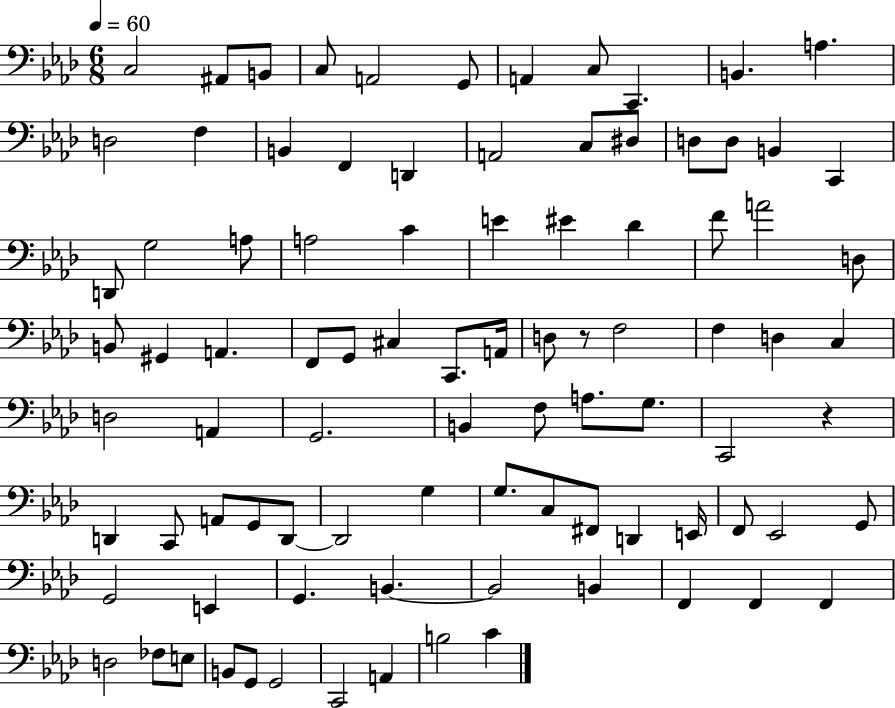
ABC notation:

X:1
T:
M:6/8
L:1/8
Q:1/4=60
K:Ab clef=bass
C,4 ^A,, =B,, | C, =A,,4 G,, | =A,,2 C, C,,3 | =B,,3 =A,3 |
=D,4 F,2 | =B,,2 F,,2 =D,,2 | =A,,4 C, ^D, | =D, =D, =B,,2 C,,2 |
=D,, G,4 =A, | =A,4 C2 | =E2 ^E2 D2 | F =A4 =D, |
=B,, ^G,,2 =A,,3 | F,, G,, ^C,2 =C,,3/2 =A,,/2 | =D, z F,4 | F,2 =D,2 C,2 |
=D,4 =A,,2 | G,,6 | =B,,2 F, =A,3/2 G,3/2 | C,,4 z2 |
=D,,2 C,, =A,, G,, =D,,- | =D,,4 G,2 | G,3/2 C, ^F,, =D,,2 =E,,/2 | F,, E,,4 G,, |
G,,4 =E,,2 | G,,3 =B,,3- | =B,,4 =B,,2 | F,,2 F,,2 F,,2 |
=D,4 _F, =E, | =B,, G,, G,,4 | C,,4 =A,,2 | =B,4 C2 |]